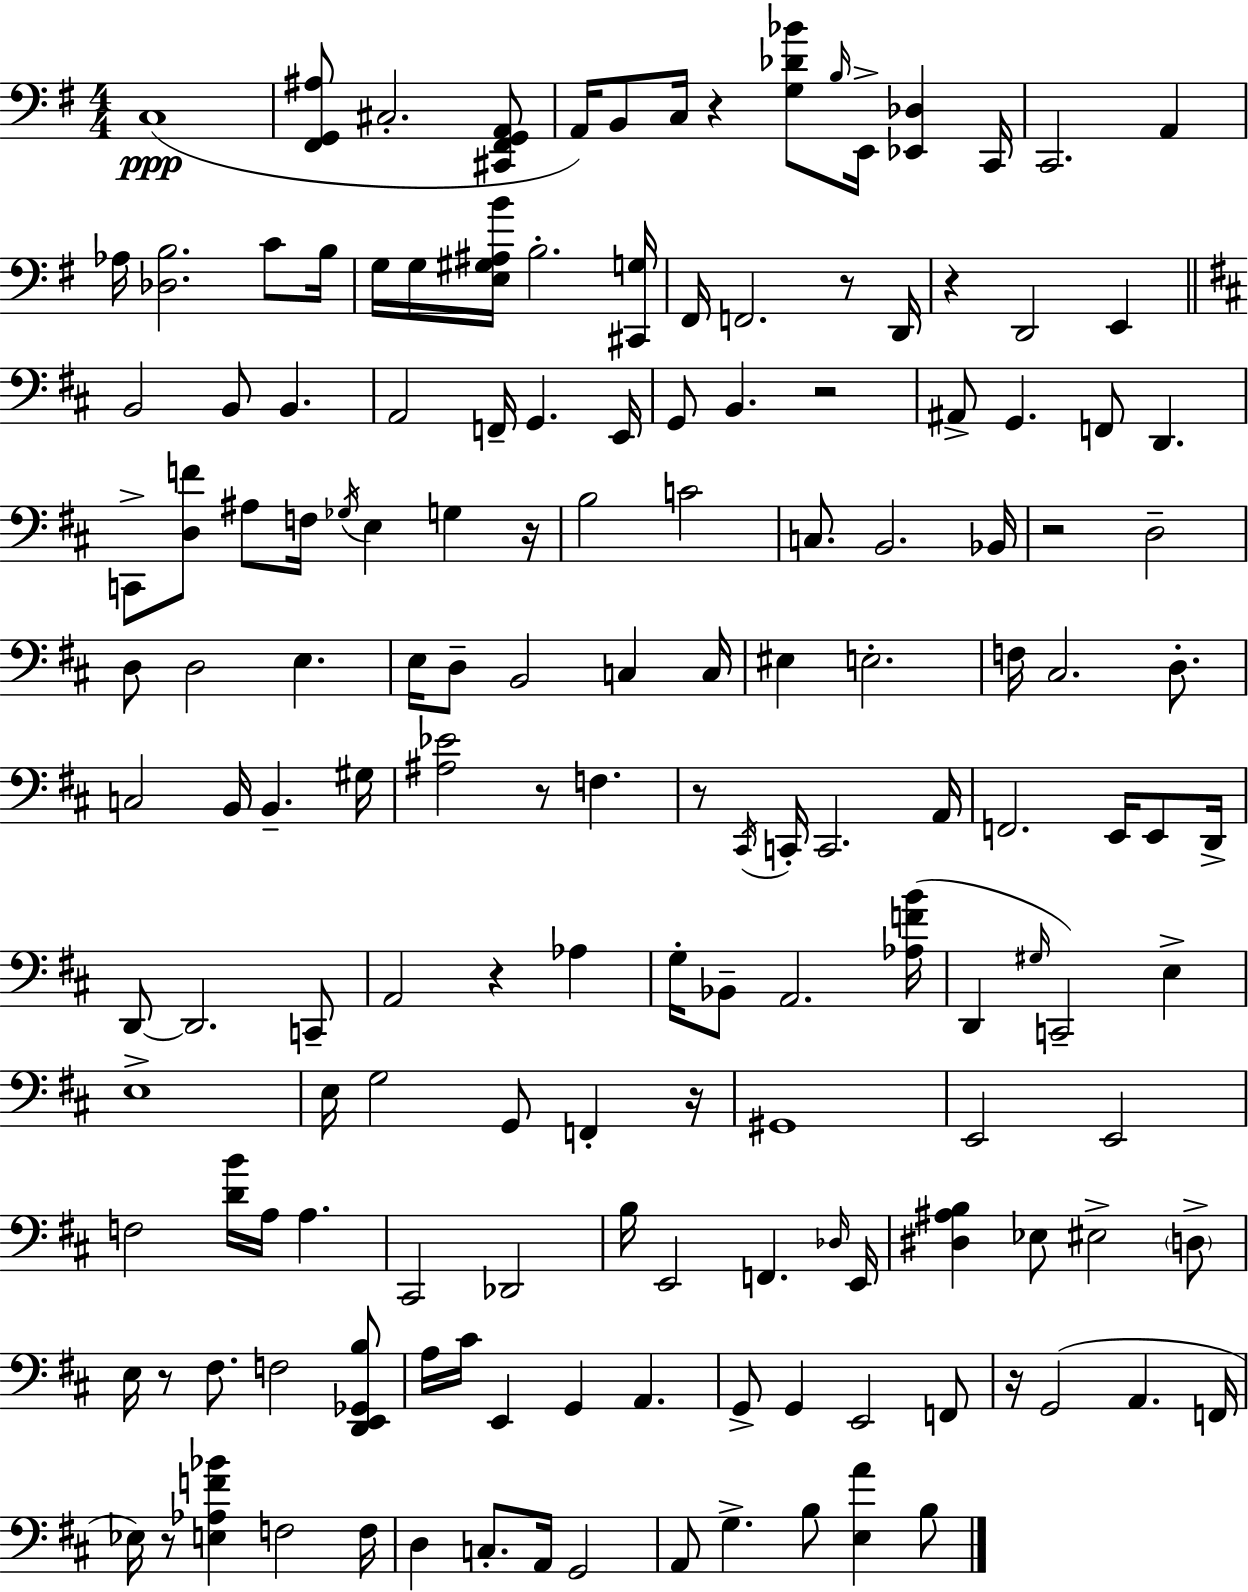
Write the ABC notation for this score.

X:1
T:
M:4/4
L:1/8
K:Em clef=bass
(!ppp!C,8 | [F,,G,,^A,] .^C,6 [^C,,F,,G,,=A,,] | A,,/2) B,, C,/2 z2 [G,_D_B] {=B,/2} !accent!E,,/2 [_E,,_D,]2 C,,/2 | C,,6 A,,2 |
_A,/2 [_D,B,]6 C B,/2 | G,/2 G,/2 [E,^G,^A,B]/2 .B,6 [^C,,=G,]/2 | F,,/2 =F,,6 z D,,/2 | z2 D,,4 E,,2 ||
K:Bm clef=bass
B,,4 B,, B,,3 | A,,4 !tenuto!=F,,/2 G,,3 E,,/2 | G,, B,,3 z4 | !accent!^A,, G,,3 =F,, D,,3 |
!accent!=C,, [D,=F] ^A, =F,/2 {/_G,/2} E,2 =G,2 z/2 | B,4 =C4 | =C,3/2 B,,6 _B,,/2 | z4 !tenuto!D,4 |
D, D,4 E,3 | E,/2 !tenuto!D, B,,4 =C,2 =C,/2 | ^E,2 .=E,6 | =F,/2 C,6 .D,3/2 |
=C,4 B,,/2 !tenuto!B,,3 ^G,/2 | [^A,_E]4 z =F,3 | z {/C,,/2} .=C,,/2 =C,,6 A,,/2 | =F,,6 E,,/2 E,, !accent!D,,/2 |
D,,- D,,6 !tenuto!=C,, | A,,4 z2 _A,2 | .G,/2 !tenuto!_B,, A,,6 ([_A,=F=B]/2 | D,,2 {^G,/2} !tenuto!=C,,4) !accent!E,2 |
!accent!E,8 | E,/2 G,4 G,, .=F,,2 z/2 | ^G,,8 | E,,4 E,,4 |
=F,4 [DB]/2 A,/2 A,3 | C,,4 _D,,4 | B,/2 E,,4 =F,,3 {_D,/2} E,,/2 | [^D,^A,B,]2 _E, !accent!^E,4 !accent!=D, |
E,/2 z F,3/2 =F,4 [D,,E,,_G,,B,] | A,/2 C/2 E,,2 G,,2 A,,3 | !accent!G,, G,,2 E,,4 =F,, | z/2 (G,,4 A,,3 =F,,/2 |
_E,/2) z [=E,_A,=F_B]2 =F,4 =F,/2 | D,2 .=C,3/2 A,,/2 G,,4 | A,, !accent!G,3 B, [E,A]2 B, |]